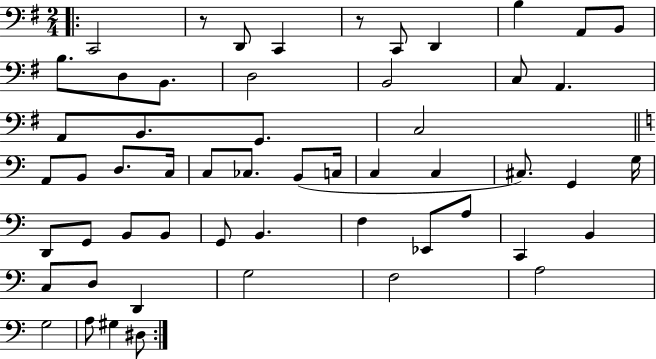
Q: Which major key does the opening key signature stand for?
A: G major